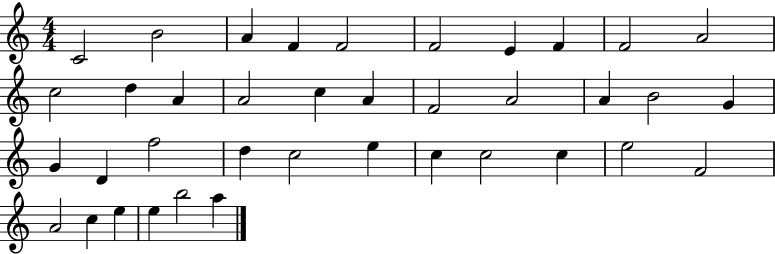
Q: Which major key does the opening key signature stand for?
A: C major